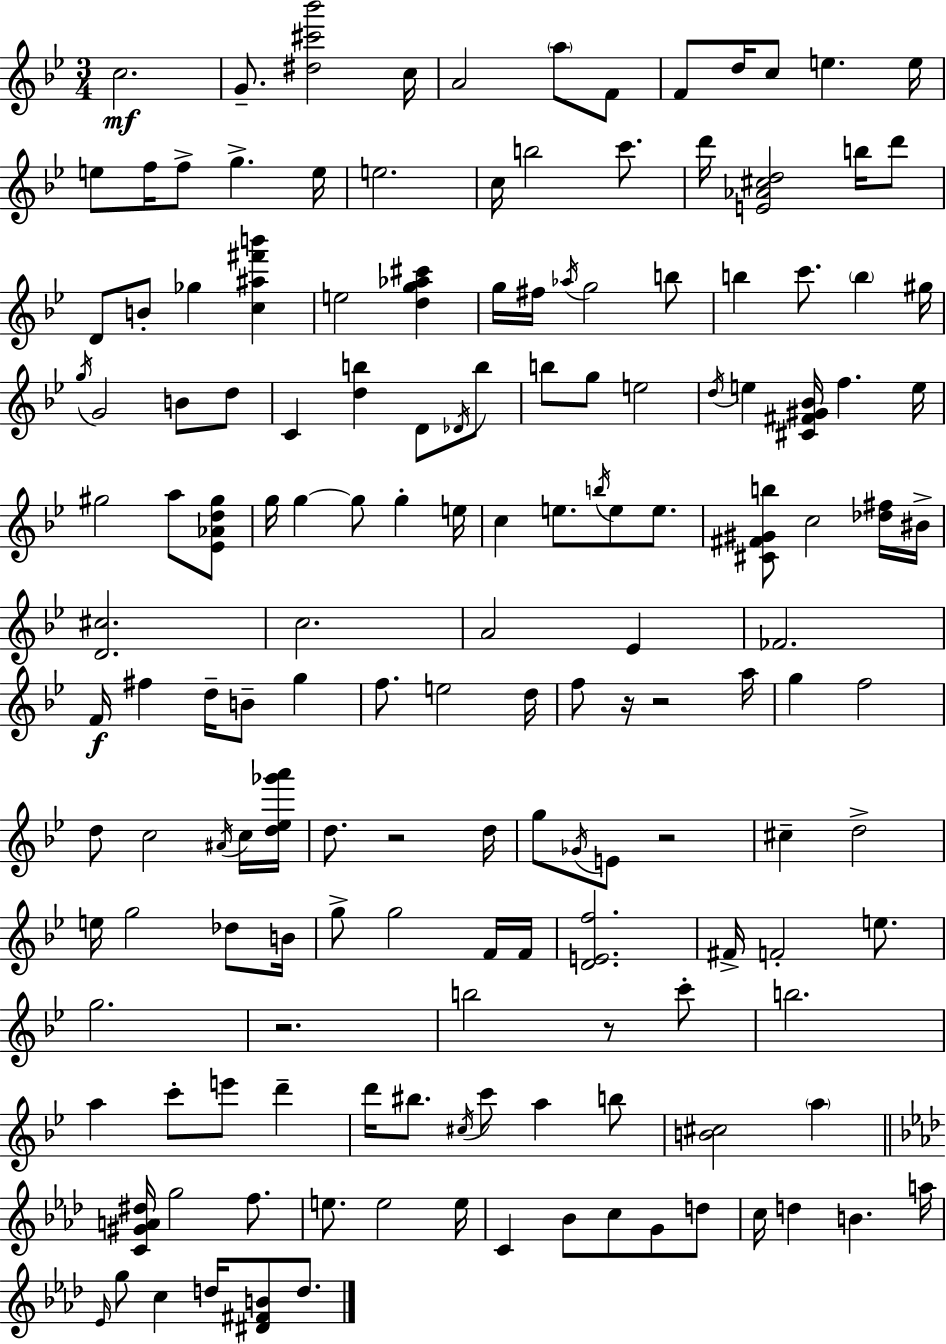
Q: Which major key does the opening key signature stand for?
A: Bb major